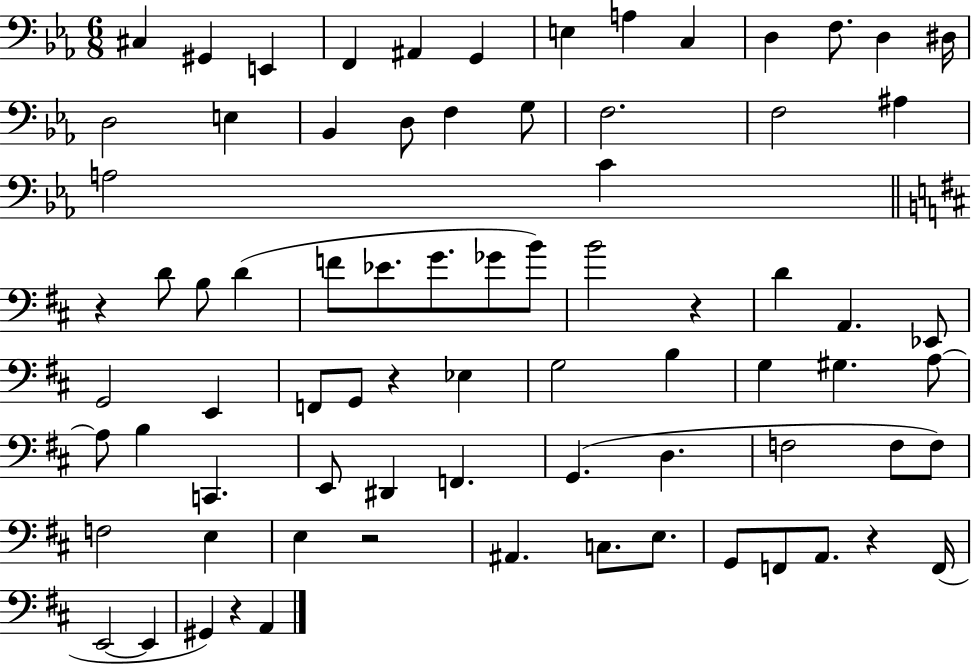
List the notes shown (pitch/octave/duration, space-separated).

C#3/q G#2/q E2/q F2/q A#2/q G2/q E3/q A3/q C3/q D3/q F3/e. D3/q D#3/s D3/h E3/q Bb2/q D3/e F3/q G3/e F3/h. F3/h A#3/q A3/h C4/q R/q D4/e B3/e D4/q F4/e Eb4/e. G4/e. Gb4/e B4/e B4/h R/q D4/q A2/q. Eb2/e G2/h E2/q F2/e G2/e R/q Eb3/q G3/h B3/q G3/q G#3/q. A3/e A3/e B3/q C2/q. E2/e D#2/q F2/q. G2/q. D3/q. F3/h F3/e F3/e F3/h E3/q E3/q R/h A#2/q. C3/e. E3/e. G2/e F2/e A2/e. R/q F2/s E2/h E2/q G#2/q R/q A2/q